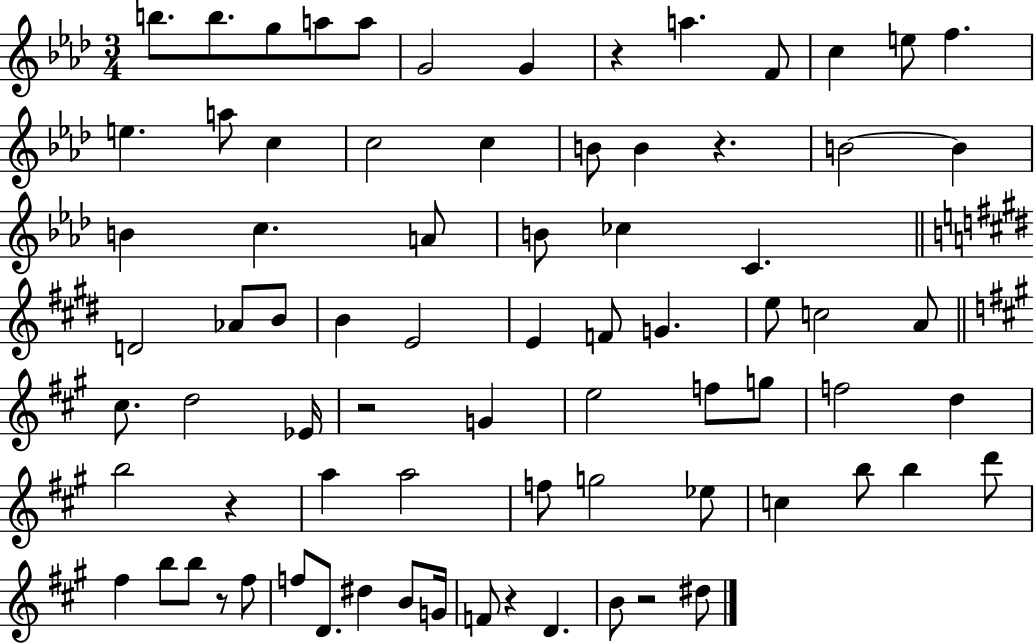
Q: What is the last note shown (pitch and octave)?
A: D#5